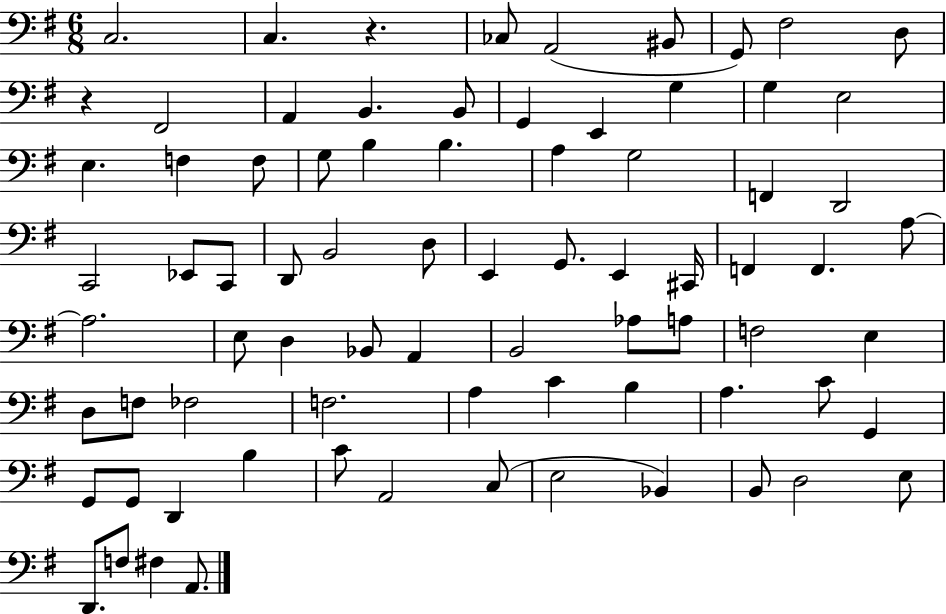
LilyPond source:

{
  \clef bass
  \numericTimeSignature
  \time 6/8
  \key g \major
  c2. | c4. r4. | ces8 a,2( bis,8 | g,8) fis2 d8 | \break r4 fis,2 | a,4 b,4. b,8 | g,4 e,4 g4 | g4 e2 | \break e4. f4 f8 | g8 b4 b4. | a4 g2 | f,4 d,2 | \break c,2 ees,8 c,8 | d,8 b,2 d8 | e,4 g,8. e,4 cis,16 | f,4 f,4. a8~ | \break a2. | e8 d4 bes,8 a,4 | b,2 aes8 a8 | f2 e4 | \break d8 f8 fes2 | f2. | a4 c'4 b4 | a4. c'8 g,4 | \break g,8 g,8 d,4 b4 | c'8 a,2 c8( | e2 bes,4) | b,8 d2 e8 | \break d,8. f8 fis4 a,8. | \bar "|."
}